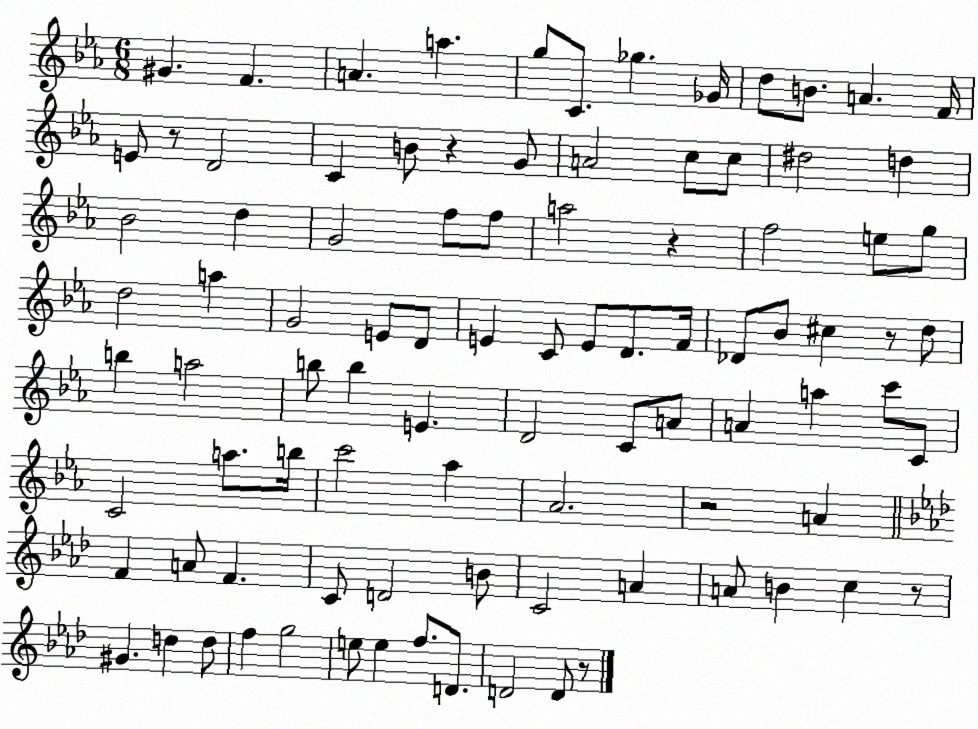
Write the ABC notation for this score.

X:1
T:
M:6/8
L:1/8
K:Eb
^G3 F3 | =A3 =a3 | g C3/2 _g3 _G/2 | d =B3/2 =A3 F/2 |
=E z D4 | C2 =B z2 G | =A4 c c | ^d4 =d2 |
B4 d2 | G4 f f | =a4 z2 | f4 =e g |
d4 =a2 | G4 =E D | =E2 C =E D3/2 F/2 | _D B ^c2 z =d |
=b2 =a4 | =b =b2 =E3 | D4 C =A | =A2 =a2 c' C |
C4 =a3/2 =b/2 | c'4 a2 | A6 | z4 =A2 ||
K:Ab
F2 =A F3 | C =D4 =B | C4 =A2 | =A =B2 c2 z |
^G3 =d2 =d | f2 g4 | =e =e2 f3/2 =D3/2 | =D4 =D z |]